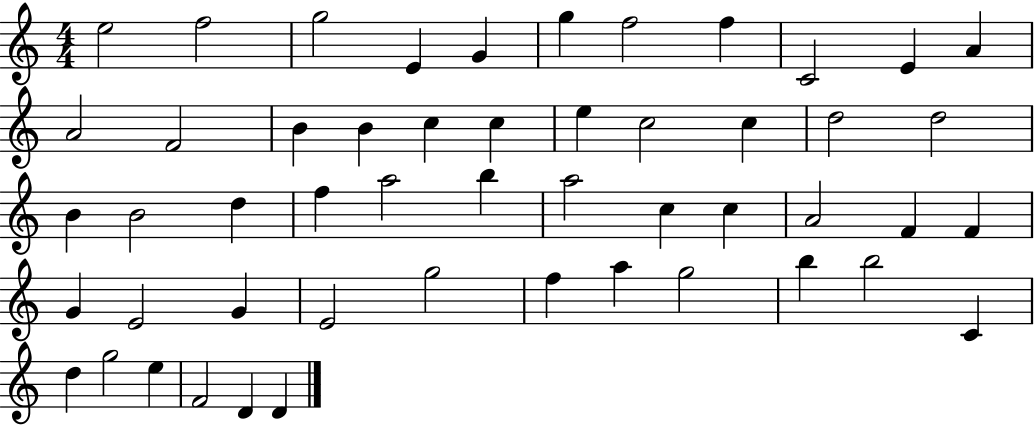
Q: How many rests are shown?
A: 0